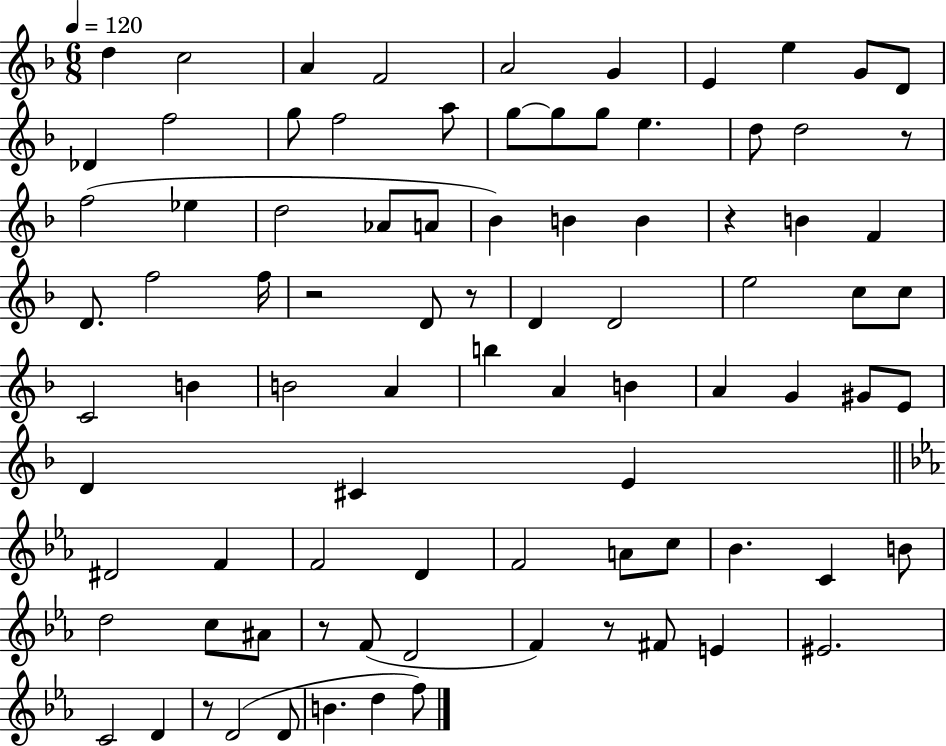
D5/q C5/h A4/q F4/h A4/h G4/q E4/q E5/q G4/e D4/e Db4/q F5/h G5/e F5/h A5/e G5/e G5/e G5/e E5/q. D5/e D5/h R/e F5/h Eb5/q D5/h Ab4/e A4/e Bb4/q B4/q B4/q R/q B4/q F4/q D4/e. F5/h F5/s R/h D4/e R/e D4/q D4/h E5/h C5/e C5/e C4/h B4/q B4/h A4/q B5/q A4/q B4/q A4/q G4/q G#4/e E4/e D4/q C#4/q E4/q D#4/h F4/q F4/h D4/q F4/h A4/e C5/e Bb4/q. C4/q B4/e D5/h C5/e A#4/e R/e F4/e D4/h F4/q R/e F#4/e E4/q E#4/h. C4/h D4/q R/e D4/h D4/e B4/q. D5/q F5/e